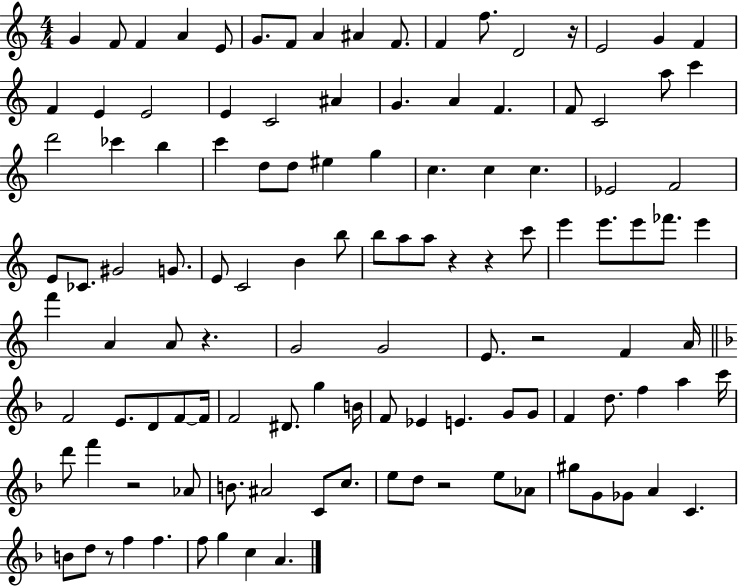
X:1
T:
M:4/4
L:1/8
K:C
G2 F F2 A2 E | G3/2 F A2 ^A2 F3/2 | F2 f3/2 D4 z/2 | E4 G2 F2 |
F2 E2 E4 | E2 C4 ^A2 | G3 A2 F3 | F C4 a c'2 |
d'4 _c'2 b2 | c'2 d d ^e2 g2 | c3 c2 c3 | _E4 F4 |
E _C3/2 ^G4 =G3/2 | E C4 B2 b | b a a z2 z2 c' | e'2 e'3/2 e' _f'3/2 e'2 |
f'2 A2 A z3 | G4 G4 | E3/2 z4 F2 A/2 ||
K:F
F4 E3/2 D F- F/2 | F4 ^D3/2 g2 =B/2 | F _E2 =E3 G G | F2 d3/2 f2 a2 c'/2 |
d' f'2 z4 _A | =B3/2 ^A4 C c3/2 | e d z4 e _A | ^g =G _G A2 C3 |
=B d z f2 f3 | f g2 c2 A3 |]